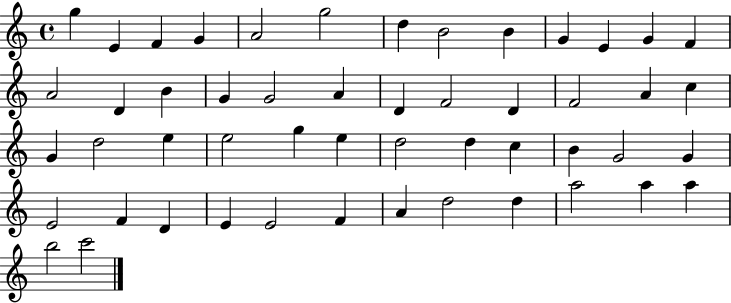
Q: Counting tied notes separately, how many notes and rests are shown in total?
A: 51